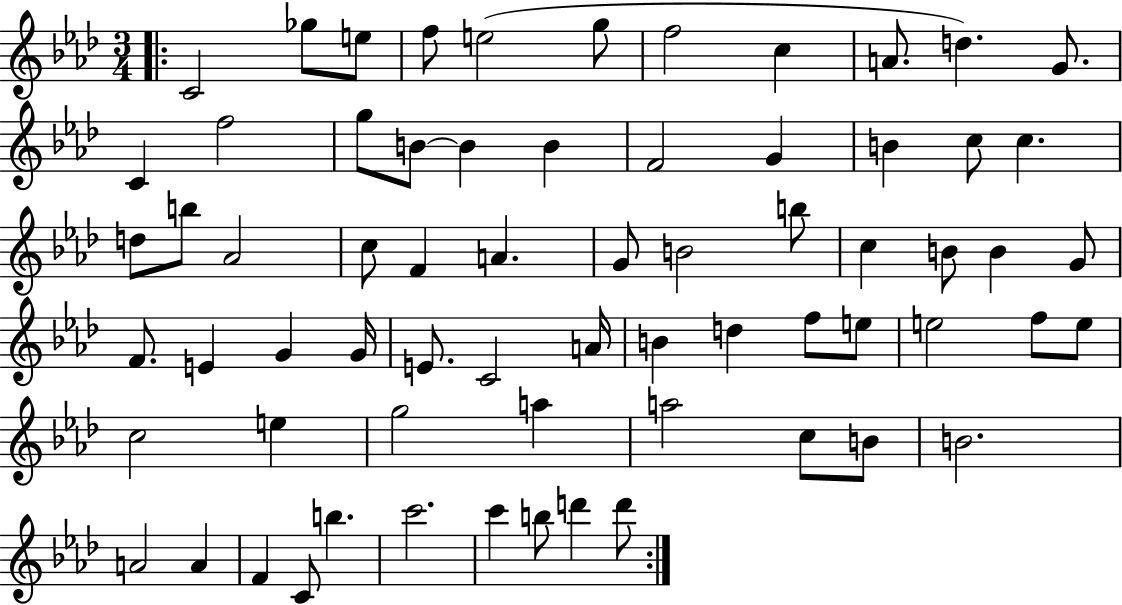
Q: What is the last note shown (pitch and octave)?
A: D6